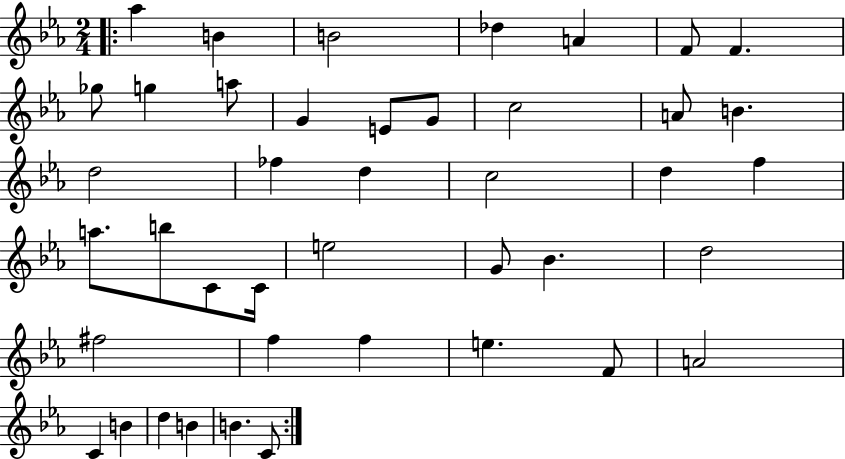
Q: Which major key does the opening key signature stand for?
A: Eb major